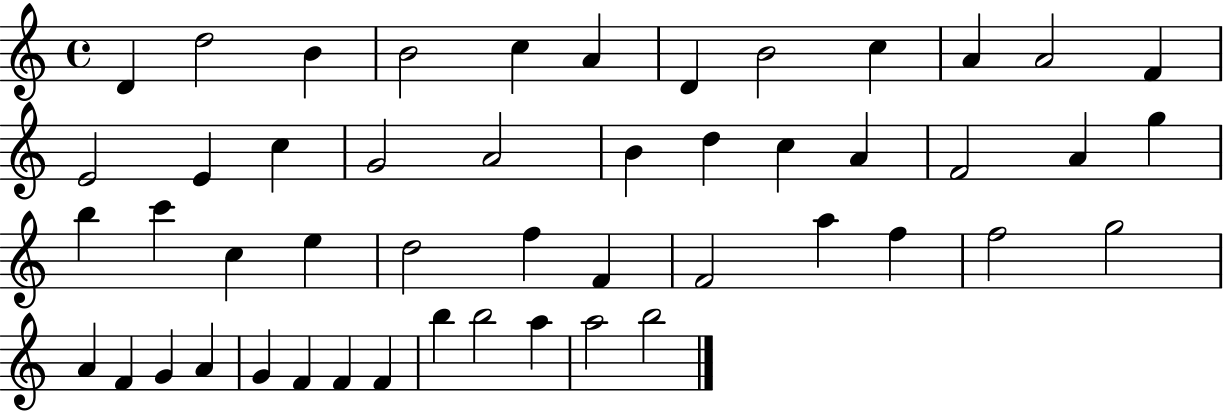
X:1
T:
M:C
L:1/8
K:C
D2 d4 B2 | B4 c2 A2 | D2 B4 c2 | A2 A4 F2 |
E4 E2 c2 | G4 A4 | B2 d2 c2 A2 | F4 A2 g2 |
b2 c'2 c2 e2 | d4 f2 F2 | F4 a2 f2 | f4 g4 |
A2 F2 G2 A2 | G2 F2 F2 F2 | b2 b4 a2 | a4 b4 |]